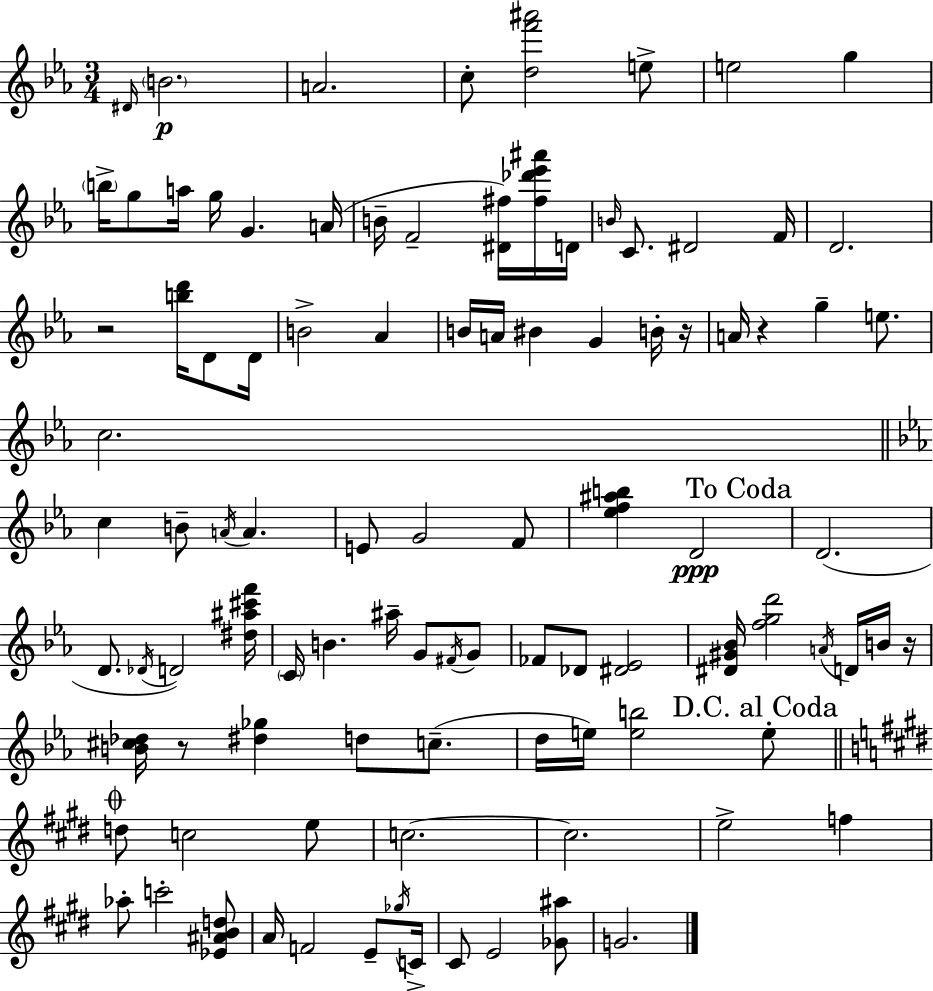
{D#4/s} B4/h. A4/h. C5/e [D5,F6,A#6]/h E5/e E5/h G5/q B5/s G5/e A5/s G5/s G4/q. A4/s B4/s F4/h [D#4,F#5]/s [F#5,Db6,Eb6,A#6]/s D4/s {B4/s} C4/e. D#4/h F4/s D4/h. R/h [B5,D6]/s D4/e D4/s B4/h Ab4/q B4/s A4/s B#4/q G4/q B4/s R/s A4/s R/q G5/q E5/e. C5/h. C5/q B4/e {A4/s} A4/q. E4/e G4/h F4/e [Eb5,F5,A#5,B5]/q D4/h D4/h. D4/e. {Db4/s} D4/h [D#5,A#5,C#6,F6]/s C4/s B4/q. A#5/s G4/e {F#4/s} G4/e Fb4/e Db4/e [D#4,Eb4]/h [D#4,G#4,Bb4]/s [F5,G5,D6]/h {A4/s} D4/s B4/s R/s [B4,C#5,Db5]/s R/e [D#5,Gb5]/q D5/e C5/e. D5/s E5/s [E5,B5]/h E5/e D5/e C5/h E5/e C5/h. C5/h. E5/h F5/q Ab5/e C6/h [Eb4,A#4,B4,D5]/e A4/s F4/h E4/e {Gb5/s} C4/s C#4/e E4/h [Gb4,A#5]/e G4/h.